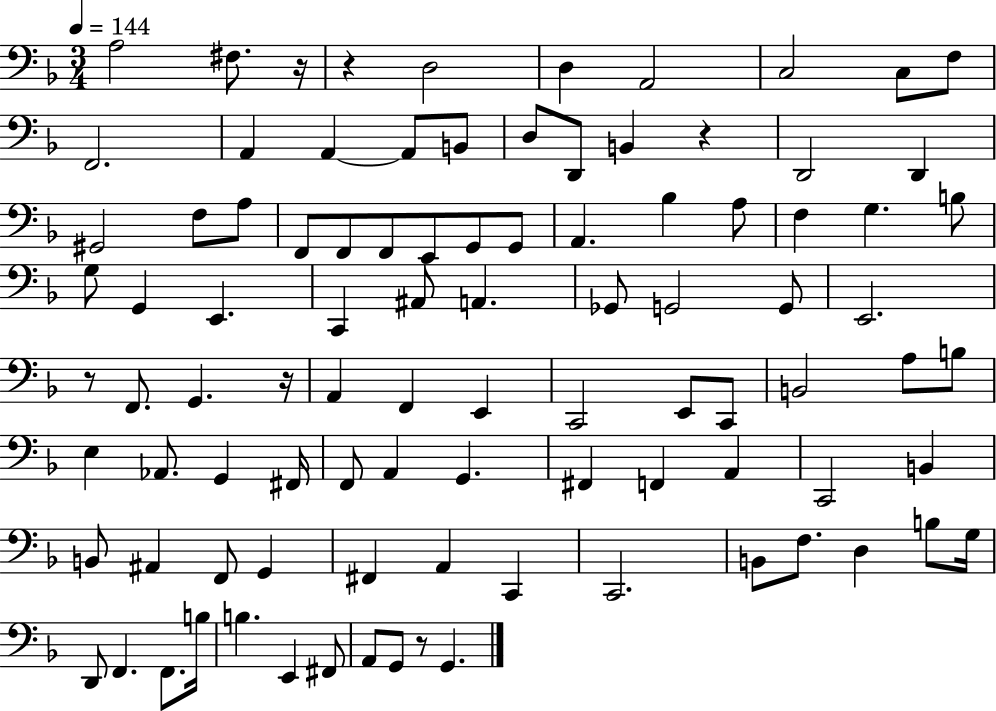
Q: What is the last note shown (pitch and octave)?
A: G2